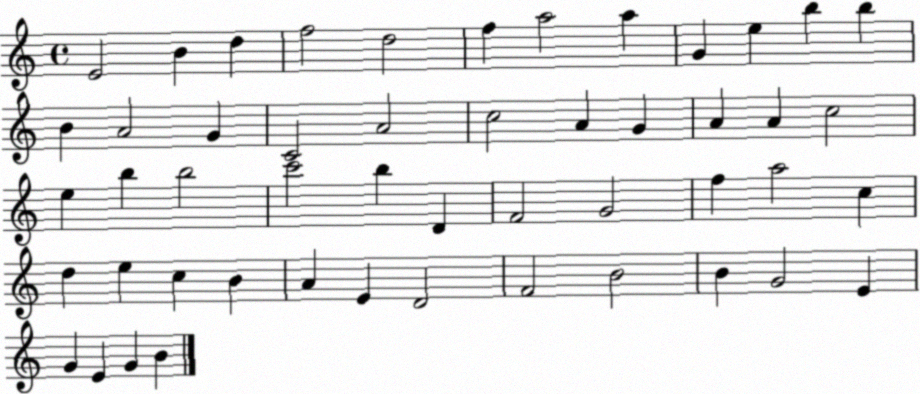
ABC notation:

X:1
T:
M:C
L:1/8
K:C
E4 B2 d2 | f4 d4 | f2 a4 a2 | G2 e2 b2 b2 |
B2 A4 G2 | C4 A4 | c4 A2 G2 | A2 A2 c4 |
e2 b2 b4 | c'4 b2 D2 | F4 G4 | f2 a4 c2 |
d2 e2 c2 B2 | A2 E2 D4 | F4 B4 | B2 G4 E2 |
G2 E2 G2 B2 |]